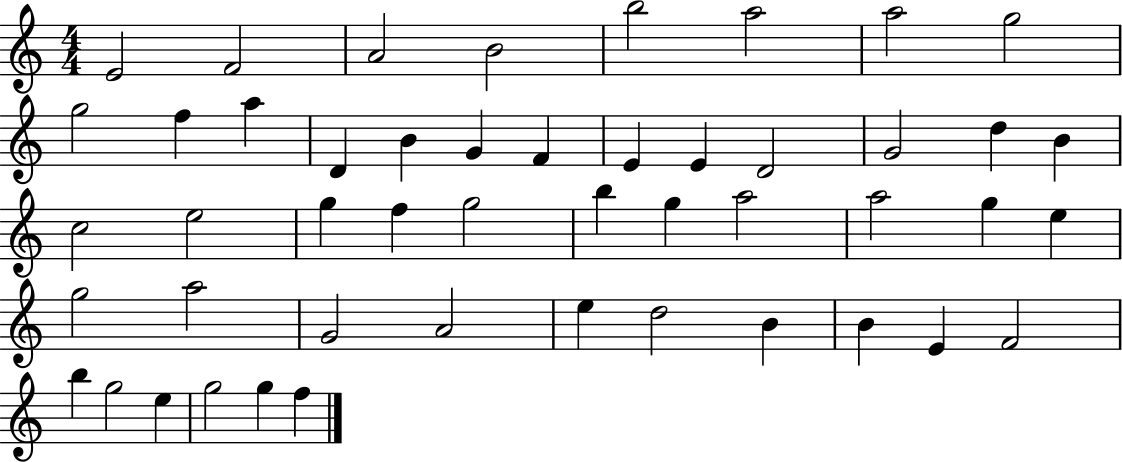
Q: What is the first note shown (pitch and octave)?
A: E4